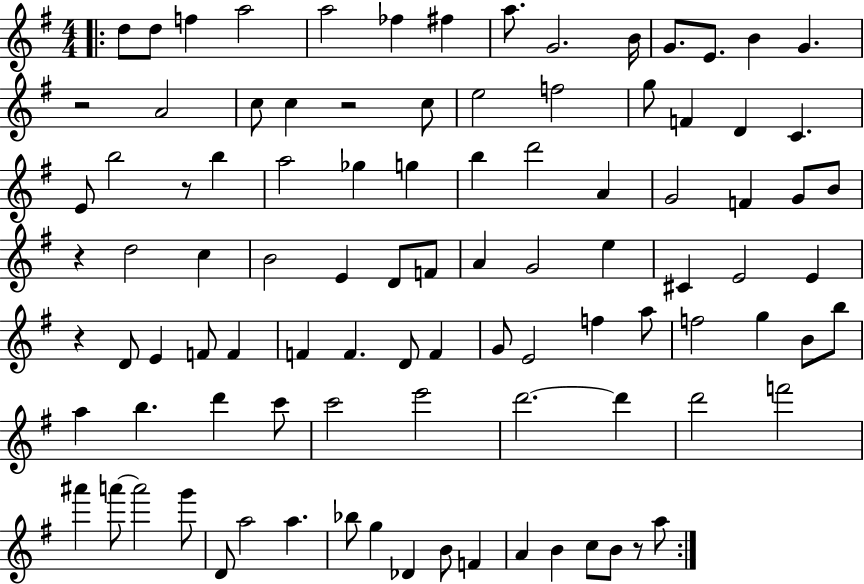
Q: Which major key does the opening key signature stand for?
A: G major